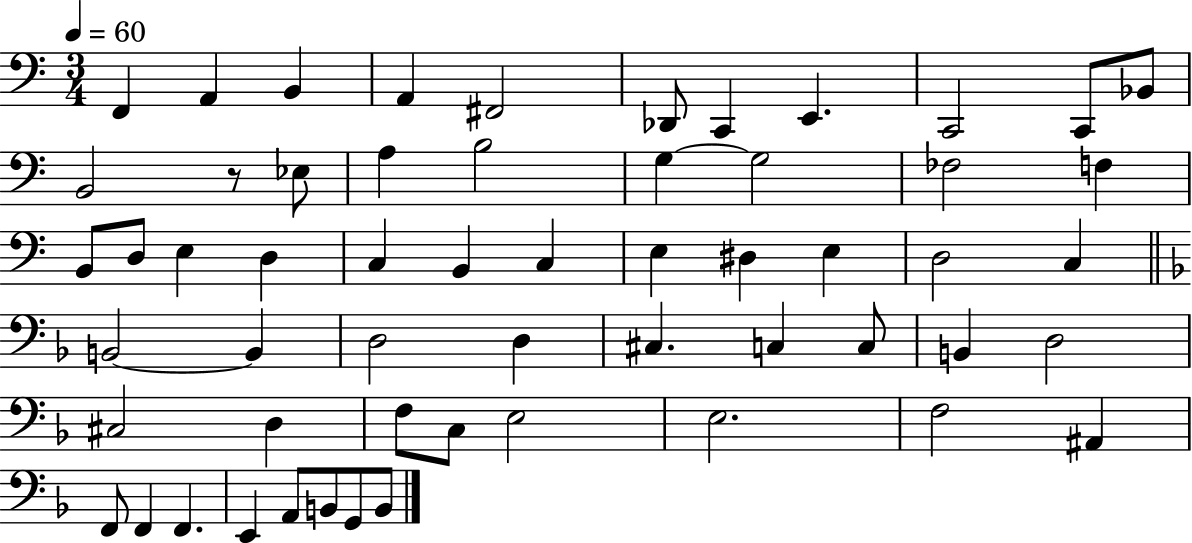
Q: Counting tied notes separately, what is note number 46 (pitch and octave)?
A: E3